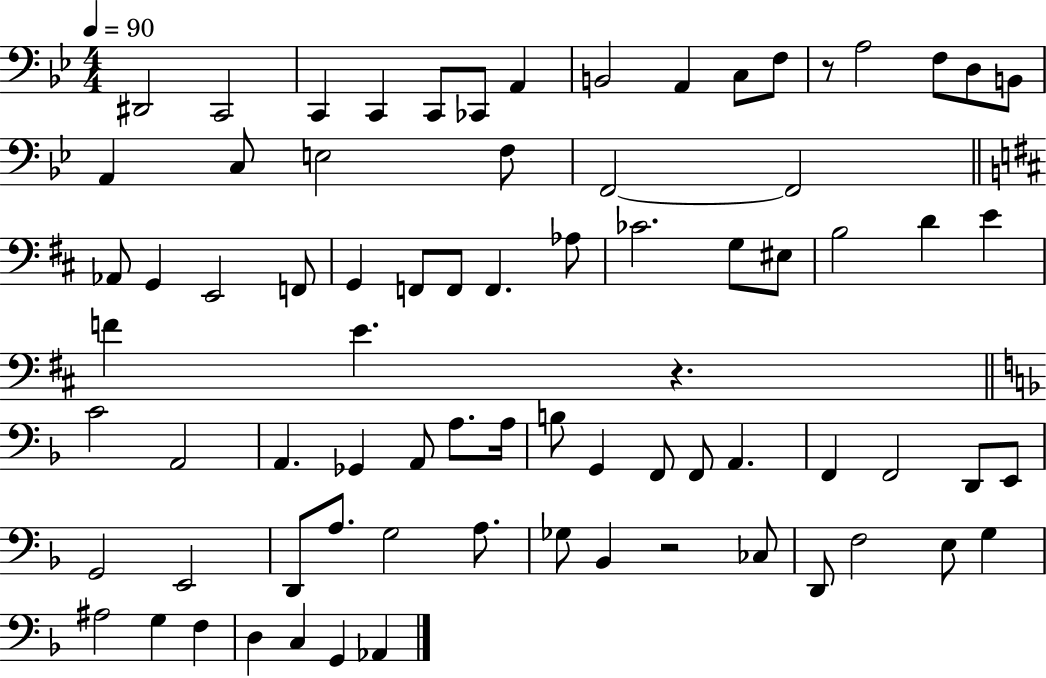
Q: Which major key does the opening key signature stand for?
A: Bb major